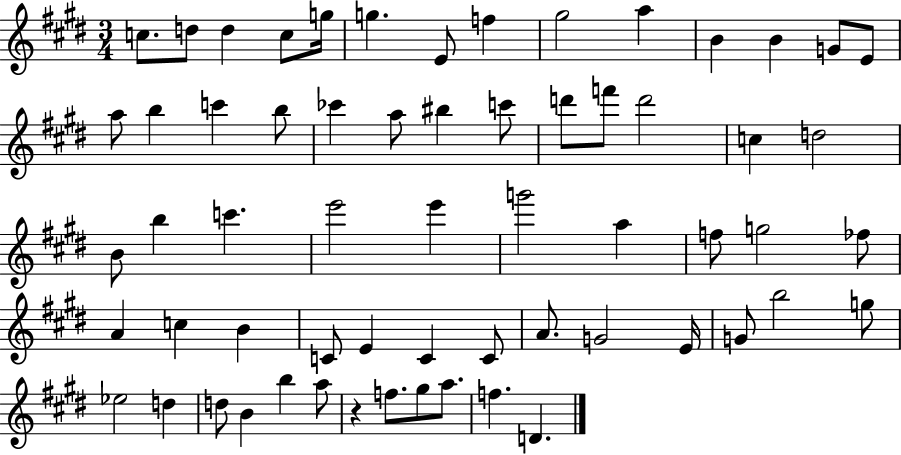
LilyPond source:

{
  \clef treble
  \numericTimeSignature
  \time 3/4
  \key e \major
  c''8. d''8 d''4 c''8 g''16 | g''4. e'8 f''4 | gis''2 a''4 | b'4 b'4 g'8 e'8 | \break a''8 b''4 c'''4 b''8 | ces'''4 a''8 bis''4 c'''8 | d'''8 f'''8 d'''2 | c''4 d''2 | \break b'8 b''4 c'''4. | e'''2 e'''4 | g'''2 a''4 | f''8 g''2 fes''8 | \break a'4 c''4 b'4 | c'8 e'4 c'4 c'8 | a'8. g'2 e'16 | g'8 b''2 g''8 | \break ees''2 d''4 | d''8 b'4 b''4 a''8 | r4 f''8. gis''8 a''8. | f''4. d'4. | \break \bar "|."
}